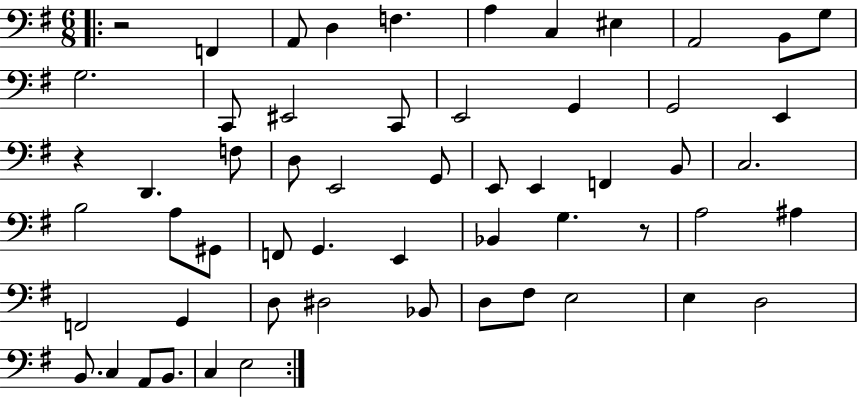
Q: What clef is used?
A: bass